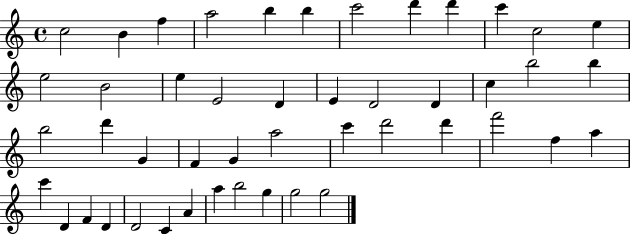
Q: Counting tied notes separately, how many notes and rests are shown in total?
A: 47